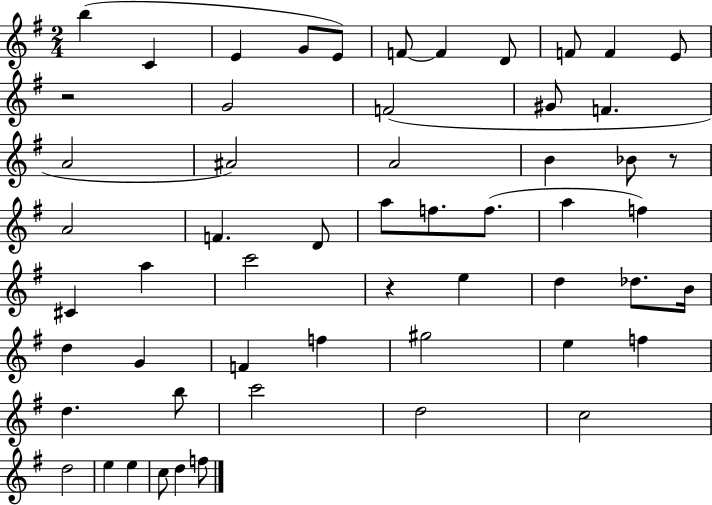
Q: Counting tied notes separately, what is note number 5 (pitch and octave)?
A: E4